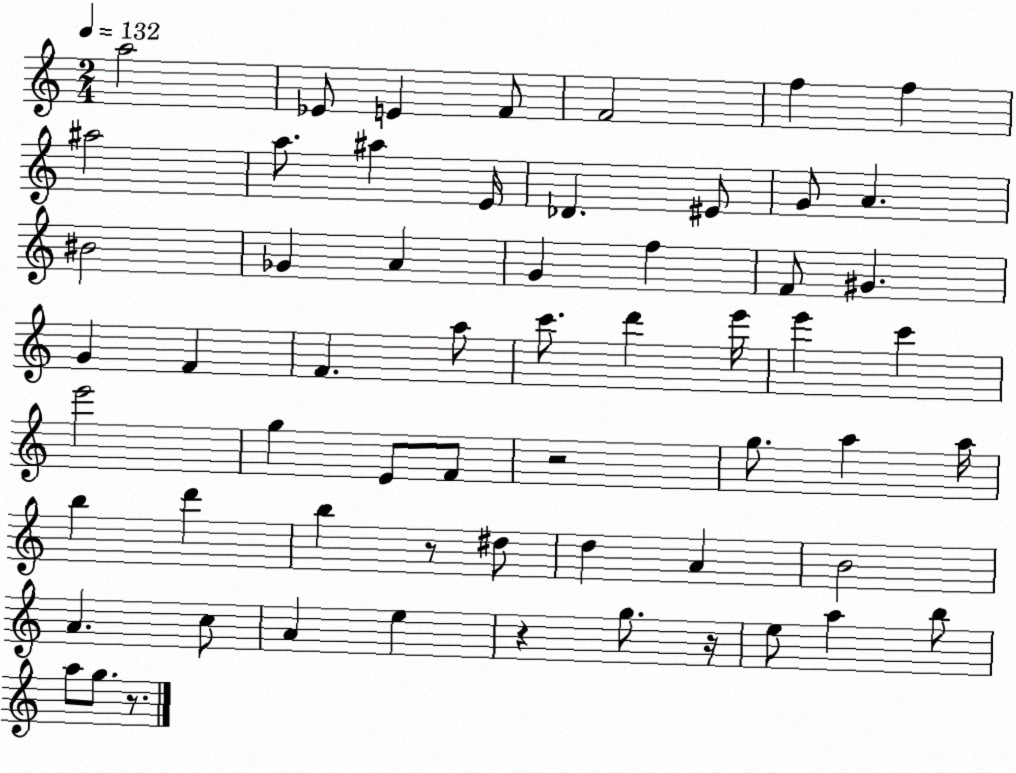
X:1
T:
M:2/4
L:1/8
Q:1/4=132
K:C
a4 | _E =E2 F | F4 | f2 f2 |
^a4 | a3/2 ^a2 E/2 | _D3 ^E | G A3 |
^B4 | _G2 A2 | G2 f2 | F ^G3 |
G2 F2 | F3 a | c'3/2 d'2 e'/2 | e'2 c'2 |
e'4 | g2 E F | z4 | g3/2 a2 a/2 |
b2 d'2 | b2 z ^d | d2 A2 | B4 |
A3 c | A2 e2 | z2 g3/2 z/2 | e a2 b |
a g3/2 z3/2 |]